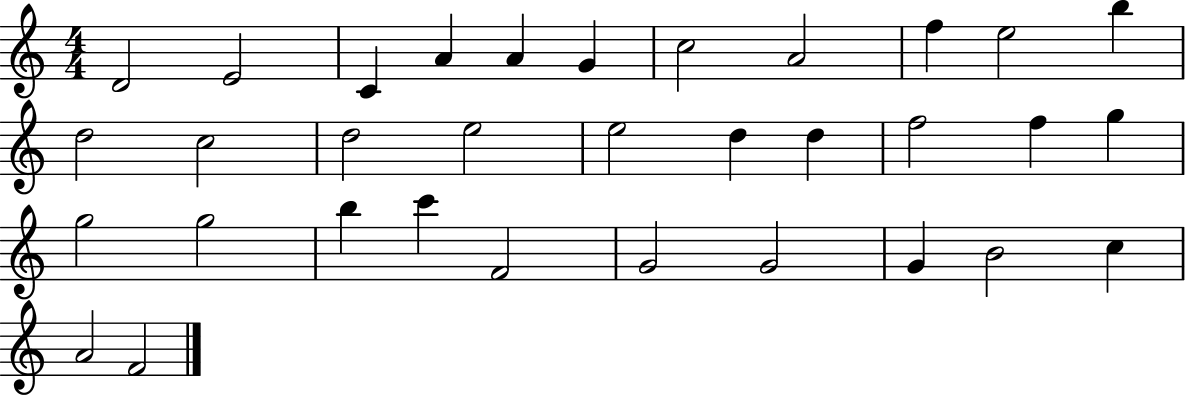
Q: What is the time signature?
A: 4/4